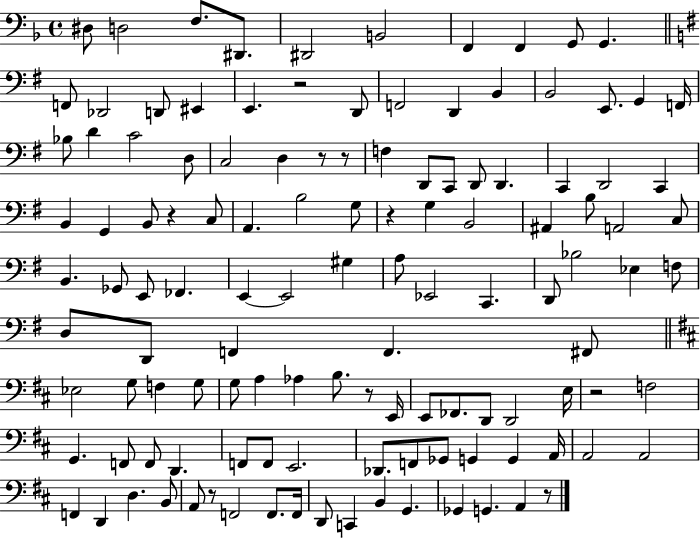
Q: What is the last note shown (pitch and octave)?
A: A2